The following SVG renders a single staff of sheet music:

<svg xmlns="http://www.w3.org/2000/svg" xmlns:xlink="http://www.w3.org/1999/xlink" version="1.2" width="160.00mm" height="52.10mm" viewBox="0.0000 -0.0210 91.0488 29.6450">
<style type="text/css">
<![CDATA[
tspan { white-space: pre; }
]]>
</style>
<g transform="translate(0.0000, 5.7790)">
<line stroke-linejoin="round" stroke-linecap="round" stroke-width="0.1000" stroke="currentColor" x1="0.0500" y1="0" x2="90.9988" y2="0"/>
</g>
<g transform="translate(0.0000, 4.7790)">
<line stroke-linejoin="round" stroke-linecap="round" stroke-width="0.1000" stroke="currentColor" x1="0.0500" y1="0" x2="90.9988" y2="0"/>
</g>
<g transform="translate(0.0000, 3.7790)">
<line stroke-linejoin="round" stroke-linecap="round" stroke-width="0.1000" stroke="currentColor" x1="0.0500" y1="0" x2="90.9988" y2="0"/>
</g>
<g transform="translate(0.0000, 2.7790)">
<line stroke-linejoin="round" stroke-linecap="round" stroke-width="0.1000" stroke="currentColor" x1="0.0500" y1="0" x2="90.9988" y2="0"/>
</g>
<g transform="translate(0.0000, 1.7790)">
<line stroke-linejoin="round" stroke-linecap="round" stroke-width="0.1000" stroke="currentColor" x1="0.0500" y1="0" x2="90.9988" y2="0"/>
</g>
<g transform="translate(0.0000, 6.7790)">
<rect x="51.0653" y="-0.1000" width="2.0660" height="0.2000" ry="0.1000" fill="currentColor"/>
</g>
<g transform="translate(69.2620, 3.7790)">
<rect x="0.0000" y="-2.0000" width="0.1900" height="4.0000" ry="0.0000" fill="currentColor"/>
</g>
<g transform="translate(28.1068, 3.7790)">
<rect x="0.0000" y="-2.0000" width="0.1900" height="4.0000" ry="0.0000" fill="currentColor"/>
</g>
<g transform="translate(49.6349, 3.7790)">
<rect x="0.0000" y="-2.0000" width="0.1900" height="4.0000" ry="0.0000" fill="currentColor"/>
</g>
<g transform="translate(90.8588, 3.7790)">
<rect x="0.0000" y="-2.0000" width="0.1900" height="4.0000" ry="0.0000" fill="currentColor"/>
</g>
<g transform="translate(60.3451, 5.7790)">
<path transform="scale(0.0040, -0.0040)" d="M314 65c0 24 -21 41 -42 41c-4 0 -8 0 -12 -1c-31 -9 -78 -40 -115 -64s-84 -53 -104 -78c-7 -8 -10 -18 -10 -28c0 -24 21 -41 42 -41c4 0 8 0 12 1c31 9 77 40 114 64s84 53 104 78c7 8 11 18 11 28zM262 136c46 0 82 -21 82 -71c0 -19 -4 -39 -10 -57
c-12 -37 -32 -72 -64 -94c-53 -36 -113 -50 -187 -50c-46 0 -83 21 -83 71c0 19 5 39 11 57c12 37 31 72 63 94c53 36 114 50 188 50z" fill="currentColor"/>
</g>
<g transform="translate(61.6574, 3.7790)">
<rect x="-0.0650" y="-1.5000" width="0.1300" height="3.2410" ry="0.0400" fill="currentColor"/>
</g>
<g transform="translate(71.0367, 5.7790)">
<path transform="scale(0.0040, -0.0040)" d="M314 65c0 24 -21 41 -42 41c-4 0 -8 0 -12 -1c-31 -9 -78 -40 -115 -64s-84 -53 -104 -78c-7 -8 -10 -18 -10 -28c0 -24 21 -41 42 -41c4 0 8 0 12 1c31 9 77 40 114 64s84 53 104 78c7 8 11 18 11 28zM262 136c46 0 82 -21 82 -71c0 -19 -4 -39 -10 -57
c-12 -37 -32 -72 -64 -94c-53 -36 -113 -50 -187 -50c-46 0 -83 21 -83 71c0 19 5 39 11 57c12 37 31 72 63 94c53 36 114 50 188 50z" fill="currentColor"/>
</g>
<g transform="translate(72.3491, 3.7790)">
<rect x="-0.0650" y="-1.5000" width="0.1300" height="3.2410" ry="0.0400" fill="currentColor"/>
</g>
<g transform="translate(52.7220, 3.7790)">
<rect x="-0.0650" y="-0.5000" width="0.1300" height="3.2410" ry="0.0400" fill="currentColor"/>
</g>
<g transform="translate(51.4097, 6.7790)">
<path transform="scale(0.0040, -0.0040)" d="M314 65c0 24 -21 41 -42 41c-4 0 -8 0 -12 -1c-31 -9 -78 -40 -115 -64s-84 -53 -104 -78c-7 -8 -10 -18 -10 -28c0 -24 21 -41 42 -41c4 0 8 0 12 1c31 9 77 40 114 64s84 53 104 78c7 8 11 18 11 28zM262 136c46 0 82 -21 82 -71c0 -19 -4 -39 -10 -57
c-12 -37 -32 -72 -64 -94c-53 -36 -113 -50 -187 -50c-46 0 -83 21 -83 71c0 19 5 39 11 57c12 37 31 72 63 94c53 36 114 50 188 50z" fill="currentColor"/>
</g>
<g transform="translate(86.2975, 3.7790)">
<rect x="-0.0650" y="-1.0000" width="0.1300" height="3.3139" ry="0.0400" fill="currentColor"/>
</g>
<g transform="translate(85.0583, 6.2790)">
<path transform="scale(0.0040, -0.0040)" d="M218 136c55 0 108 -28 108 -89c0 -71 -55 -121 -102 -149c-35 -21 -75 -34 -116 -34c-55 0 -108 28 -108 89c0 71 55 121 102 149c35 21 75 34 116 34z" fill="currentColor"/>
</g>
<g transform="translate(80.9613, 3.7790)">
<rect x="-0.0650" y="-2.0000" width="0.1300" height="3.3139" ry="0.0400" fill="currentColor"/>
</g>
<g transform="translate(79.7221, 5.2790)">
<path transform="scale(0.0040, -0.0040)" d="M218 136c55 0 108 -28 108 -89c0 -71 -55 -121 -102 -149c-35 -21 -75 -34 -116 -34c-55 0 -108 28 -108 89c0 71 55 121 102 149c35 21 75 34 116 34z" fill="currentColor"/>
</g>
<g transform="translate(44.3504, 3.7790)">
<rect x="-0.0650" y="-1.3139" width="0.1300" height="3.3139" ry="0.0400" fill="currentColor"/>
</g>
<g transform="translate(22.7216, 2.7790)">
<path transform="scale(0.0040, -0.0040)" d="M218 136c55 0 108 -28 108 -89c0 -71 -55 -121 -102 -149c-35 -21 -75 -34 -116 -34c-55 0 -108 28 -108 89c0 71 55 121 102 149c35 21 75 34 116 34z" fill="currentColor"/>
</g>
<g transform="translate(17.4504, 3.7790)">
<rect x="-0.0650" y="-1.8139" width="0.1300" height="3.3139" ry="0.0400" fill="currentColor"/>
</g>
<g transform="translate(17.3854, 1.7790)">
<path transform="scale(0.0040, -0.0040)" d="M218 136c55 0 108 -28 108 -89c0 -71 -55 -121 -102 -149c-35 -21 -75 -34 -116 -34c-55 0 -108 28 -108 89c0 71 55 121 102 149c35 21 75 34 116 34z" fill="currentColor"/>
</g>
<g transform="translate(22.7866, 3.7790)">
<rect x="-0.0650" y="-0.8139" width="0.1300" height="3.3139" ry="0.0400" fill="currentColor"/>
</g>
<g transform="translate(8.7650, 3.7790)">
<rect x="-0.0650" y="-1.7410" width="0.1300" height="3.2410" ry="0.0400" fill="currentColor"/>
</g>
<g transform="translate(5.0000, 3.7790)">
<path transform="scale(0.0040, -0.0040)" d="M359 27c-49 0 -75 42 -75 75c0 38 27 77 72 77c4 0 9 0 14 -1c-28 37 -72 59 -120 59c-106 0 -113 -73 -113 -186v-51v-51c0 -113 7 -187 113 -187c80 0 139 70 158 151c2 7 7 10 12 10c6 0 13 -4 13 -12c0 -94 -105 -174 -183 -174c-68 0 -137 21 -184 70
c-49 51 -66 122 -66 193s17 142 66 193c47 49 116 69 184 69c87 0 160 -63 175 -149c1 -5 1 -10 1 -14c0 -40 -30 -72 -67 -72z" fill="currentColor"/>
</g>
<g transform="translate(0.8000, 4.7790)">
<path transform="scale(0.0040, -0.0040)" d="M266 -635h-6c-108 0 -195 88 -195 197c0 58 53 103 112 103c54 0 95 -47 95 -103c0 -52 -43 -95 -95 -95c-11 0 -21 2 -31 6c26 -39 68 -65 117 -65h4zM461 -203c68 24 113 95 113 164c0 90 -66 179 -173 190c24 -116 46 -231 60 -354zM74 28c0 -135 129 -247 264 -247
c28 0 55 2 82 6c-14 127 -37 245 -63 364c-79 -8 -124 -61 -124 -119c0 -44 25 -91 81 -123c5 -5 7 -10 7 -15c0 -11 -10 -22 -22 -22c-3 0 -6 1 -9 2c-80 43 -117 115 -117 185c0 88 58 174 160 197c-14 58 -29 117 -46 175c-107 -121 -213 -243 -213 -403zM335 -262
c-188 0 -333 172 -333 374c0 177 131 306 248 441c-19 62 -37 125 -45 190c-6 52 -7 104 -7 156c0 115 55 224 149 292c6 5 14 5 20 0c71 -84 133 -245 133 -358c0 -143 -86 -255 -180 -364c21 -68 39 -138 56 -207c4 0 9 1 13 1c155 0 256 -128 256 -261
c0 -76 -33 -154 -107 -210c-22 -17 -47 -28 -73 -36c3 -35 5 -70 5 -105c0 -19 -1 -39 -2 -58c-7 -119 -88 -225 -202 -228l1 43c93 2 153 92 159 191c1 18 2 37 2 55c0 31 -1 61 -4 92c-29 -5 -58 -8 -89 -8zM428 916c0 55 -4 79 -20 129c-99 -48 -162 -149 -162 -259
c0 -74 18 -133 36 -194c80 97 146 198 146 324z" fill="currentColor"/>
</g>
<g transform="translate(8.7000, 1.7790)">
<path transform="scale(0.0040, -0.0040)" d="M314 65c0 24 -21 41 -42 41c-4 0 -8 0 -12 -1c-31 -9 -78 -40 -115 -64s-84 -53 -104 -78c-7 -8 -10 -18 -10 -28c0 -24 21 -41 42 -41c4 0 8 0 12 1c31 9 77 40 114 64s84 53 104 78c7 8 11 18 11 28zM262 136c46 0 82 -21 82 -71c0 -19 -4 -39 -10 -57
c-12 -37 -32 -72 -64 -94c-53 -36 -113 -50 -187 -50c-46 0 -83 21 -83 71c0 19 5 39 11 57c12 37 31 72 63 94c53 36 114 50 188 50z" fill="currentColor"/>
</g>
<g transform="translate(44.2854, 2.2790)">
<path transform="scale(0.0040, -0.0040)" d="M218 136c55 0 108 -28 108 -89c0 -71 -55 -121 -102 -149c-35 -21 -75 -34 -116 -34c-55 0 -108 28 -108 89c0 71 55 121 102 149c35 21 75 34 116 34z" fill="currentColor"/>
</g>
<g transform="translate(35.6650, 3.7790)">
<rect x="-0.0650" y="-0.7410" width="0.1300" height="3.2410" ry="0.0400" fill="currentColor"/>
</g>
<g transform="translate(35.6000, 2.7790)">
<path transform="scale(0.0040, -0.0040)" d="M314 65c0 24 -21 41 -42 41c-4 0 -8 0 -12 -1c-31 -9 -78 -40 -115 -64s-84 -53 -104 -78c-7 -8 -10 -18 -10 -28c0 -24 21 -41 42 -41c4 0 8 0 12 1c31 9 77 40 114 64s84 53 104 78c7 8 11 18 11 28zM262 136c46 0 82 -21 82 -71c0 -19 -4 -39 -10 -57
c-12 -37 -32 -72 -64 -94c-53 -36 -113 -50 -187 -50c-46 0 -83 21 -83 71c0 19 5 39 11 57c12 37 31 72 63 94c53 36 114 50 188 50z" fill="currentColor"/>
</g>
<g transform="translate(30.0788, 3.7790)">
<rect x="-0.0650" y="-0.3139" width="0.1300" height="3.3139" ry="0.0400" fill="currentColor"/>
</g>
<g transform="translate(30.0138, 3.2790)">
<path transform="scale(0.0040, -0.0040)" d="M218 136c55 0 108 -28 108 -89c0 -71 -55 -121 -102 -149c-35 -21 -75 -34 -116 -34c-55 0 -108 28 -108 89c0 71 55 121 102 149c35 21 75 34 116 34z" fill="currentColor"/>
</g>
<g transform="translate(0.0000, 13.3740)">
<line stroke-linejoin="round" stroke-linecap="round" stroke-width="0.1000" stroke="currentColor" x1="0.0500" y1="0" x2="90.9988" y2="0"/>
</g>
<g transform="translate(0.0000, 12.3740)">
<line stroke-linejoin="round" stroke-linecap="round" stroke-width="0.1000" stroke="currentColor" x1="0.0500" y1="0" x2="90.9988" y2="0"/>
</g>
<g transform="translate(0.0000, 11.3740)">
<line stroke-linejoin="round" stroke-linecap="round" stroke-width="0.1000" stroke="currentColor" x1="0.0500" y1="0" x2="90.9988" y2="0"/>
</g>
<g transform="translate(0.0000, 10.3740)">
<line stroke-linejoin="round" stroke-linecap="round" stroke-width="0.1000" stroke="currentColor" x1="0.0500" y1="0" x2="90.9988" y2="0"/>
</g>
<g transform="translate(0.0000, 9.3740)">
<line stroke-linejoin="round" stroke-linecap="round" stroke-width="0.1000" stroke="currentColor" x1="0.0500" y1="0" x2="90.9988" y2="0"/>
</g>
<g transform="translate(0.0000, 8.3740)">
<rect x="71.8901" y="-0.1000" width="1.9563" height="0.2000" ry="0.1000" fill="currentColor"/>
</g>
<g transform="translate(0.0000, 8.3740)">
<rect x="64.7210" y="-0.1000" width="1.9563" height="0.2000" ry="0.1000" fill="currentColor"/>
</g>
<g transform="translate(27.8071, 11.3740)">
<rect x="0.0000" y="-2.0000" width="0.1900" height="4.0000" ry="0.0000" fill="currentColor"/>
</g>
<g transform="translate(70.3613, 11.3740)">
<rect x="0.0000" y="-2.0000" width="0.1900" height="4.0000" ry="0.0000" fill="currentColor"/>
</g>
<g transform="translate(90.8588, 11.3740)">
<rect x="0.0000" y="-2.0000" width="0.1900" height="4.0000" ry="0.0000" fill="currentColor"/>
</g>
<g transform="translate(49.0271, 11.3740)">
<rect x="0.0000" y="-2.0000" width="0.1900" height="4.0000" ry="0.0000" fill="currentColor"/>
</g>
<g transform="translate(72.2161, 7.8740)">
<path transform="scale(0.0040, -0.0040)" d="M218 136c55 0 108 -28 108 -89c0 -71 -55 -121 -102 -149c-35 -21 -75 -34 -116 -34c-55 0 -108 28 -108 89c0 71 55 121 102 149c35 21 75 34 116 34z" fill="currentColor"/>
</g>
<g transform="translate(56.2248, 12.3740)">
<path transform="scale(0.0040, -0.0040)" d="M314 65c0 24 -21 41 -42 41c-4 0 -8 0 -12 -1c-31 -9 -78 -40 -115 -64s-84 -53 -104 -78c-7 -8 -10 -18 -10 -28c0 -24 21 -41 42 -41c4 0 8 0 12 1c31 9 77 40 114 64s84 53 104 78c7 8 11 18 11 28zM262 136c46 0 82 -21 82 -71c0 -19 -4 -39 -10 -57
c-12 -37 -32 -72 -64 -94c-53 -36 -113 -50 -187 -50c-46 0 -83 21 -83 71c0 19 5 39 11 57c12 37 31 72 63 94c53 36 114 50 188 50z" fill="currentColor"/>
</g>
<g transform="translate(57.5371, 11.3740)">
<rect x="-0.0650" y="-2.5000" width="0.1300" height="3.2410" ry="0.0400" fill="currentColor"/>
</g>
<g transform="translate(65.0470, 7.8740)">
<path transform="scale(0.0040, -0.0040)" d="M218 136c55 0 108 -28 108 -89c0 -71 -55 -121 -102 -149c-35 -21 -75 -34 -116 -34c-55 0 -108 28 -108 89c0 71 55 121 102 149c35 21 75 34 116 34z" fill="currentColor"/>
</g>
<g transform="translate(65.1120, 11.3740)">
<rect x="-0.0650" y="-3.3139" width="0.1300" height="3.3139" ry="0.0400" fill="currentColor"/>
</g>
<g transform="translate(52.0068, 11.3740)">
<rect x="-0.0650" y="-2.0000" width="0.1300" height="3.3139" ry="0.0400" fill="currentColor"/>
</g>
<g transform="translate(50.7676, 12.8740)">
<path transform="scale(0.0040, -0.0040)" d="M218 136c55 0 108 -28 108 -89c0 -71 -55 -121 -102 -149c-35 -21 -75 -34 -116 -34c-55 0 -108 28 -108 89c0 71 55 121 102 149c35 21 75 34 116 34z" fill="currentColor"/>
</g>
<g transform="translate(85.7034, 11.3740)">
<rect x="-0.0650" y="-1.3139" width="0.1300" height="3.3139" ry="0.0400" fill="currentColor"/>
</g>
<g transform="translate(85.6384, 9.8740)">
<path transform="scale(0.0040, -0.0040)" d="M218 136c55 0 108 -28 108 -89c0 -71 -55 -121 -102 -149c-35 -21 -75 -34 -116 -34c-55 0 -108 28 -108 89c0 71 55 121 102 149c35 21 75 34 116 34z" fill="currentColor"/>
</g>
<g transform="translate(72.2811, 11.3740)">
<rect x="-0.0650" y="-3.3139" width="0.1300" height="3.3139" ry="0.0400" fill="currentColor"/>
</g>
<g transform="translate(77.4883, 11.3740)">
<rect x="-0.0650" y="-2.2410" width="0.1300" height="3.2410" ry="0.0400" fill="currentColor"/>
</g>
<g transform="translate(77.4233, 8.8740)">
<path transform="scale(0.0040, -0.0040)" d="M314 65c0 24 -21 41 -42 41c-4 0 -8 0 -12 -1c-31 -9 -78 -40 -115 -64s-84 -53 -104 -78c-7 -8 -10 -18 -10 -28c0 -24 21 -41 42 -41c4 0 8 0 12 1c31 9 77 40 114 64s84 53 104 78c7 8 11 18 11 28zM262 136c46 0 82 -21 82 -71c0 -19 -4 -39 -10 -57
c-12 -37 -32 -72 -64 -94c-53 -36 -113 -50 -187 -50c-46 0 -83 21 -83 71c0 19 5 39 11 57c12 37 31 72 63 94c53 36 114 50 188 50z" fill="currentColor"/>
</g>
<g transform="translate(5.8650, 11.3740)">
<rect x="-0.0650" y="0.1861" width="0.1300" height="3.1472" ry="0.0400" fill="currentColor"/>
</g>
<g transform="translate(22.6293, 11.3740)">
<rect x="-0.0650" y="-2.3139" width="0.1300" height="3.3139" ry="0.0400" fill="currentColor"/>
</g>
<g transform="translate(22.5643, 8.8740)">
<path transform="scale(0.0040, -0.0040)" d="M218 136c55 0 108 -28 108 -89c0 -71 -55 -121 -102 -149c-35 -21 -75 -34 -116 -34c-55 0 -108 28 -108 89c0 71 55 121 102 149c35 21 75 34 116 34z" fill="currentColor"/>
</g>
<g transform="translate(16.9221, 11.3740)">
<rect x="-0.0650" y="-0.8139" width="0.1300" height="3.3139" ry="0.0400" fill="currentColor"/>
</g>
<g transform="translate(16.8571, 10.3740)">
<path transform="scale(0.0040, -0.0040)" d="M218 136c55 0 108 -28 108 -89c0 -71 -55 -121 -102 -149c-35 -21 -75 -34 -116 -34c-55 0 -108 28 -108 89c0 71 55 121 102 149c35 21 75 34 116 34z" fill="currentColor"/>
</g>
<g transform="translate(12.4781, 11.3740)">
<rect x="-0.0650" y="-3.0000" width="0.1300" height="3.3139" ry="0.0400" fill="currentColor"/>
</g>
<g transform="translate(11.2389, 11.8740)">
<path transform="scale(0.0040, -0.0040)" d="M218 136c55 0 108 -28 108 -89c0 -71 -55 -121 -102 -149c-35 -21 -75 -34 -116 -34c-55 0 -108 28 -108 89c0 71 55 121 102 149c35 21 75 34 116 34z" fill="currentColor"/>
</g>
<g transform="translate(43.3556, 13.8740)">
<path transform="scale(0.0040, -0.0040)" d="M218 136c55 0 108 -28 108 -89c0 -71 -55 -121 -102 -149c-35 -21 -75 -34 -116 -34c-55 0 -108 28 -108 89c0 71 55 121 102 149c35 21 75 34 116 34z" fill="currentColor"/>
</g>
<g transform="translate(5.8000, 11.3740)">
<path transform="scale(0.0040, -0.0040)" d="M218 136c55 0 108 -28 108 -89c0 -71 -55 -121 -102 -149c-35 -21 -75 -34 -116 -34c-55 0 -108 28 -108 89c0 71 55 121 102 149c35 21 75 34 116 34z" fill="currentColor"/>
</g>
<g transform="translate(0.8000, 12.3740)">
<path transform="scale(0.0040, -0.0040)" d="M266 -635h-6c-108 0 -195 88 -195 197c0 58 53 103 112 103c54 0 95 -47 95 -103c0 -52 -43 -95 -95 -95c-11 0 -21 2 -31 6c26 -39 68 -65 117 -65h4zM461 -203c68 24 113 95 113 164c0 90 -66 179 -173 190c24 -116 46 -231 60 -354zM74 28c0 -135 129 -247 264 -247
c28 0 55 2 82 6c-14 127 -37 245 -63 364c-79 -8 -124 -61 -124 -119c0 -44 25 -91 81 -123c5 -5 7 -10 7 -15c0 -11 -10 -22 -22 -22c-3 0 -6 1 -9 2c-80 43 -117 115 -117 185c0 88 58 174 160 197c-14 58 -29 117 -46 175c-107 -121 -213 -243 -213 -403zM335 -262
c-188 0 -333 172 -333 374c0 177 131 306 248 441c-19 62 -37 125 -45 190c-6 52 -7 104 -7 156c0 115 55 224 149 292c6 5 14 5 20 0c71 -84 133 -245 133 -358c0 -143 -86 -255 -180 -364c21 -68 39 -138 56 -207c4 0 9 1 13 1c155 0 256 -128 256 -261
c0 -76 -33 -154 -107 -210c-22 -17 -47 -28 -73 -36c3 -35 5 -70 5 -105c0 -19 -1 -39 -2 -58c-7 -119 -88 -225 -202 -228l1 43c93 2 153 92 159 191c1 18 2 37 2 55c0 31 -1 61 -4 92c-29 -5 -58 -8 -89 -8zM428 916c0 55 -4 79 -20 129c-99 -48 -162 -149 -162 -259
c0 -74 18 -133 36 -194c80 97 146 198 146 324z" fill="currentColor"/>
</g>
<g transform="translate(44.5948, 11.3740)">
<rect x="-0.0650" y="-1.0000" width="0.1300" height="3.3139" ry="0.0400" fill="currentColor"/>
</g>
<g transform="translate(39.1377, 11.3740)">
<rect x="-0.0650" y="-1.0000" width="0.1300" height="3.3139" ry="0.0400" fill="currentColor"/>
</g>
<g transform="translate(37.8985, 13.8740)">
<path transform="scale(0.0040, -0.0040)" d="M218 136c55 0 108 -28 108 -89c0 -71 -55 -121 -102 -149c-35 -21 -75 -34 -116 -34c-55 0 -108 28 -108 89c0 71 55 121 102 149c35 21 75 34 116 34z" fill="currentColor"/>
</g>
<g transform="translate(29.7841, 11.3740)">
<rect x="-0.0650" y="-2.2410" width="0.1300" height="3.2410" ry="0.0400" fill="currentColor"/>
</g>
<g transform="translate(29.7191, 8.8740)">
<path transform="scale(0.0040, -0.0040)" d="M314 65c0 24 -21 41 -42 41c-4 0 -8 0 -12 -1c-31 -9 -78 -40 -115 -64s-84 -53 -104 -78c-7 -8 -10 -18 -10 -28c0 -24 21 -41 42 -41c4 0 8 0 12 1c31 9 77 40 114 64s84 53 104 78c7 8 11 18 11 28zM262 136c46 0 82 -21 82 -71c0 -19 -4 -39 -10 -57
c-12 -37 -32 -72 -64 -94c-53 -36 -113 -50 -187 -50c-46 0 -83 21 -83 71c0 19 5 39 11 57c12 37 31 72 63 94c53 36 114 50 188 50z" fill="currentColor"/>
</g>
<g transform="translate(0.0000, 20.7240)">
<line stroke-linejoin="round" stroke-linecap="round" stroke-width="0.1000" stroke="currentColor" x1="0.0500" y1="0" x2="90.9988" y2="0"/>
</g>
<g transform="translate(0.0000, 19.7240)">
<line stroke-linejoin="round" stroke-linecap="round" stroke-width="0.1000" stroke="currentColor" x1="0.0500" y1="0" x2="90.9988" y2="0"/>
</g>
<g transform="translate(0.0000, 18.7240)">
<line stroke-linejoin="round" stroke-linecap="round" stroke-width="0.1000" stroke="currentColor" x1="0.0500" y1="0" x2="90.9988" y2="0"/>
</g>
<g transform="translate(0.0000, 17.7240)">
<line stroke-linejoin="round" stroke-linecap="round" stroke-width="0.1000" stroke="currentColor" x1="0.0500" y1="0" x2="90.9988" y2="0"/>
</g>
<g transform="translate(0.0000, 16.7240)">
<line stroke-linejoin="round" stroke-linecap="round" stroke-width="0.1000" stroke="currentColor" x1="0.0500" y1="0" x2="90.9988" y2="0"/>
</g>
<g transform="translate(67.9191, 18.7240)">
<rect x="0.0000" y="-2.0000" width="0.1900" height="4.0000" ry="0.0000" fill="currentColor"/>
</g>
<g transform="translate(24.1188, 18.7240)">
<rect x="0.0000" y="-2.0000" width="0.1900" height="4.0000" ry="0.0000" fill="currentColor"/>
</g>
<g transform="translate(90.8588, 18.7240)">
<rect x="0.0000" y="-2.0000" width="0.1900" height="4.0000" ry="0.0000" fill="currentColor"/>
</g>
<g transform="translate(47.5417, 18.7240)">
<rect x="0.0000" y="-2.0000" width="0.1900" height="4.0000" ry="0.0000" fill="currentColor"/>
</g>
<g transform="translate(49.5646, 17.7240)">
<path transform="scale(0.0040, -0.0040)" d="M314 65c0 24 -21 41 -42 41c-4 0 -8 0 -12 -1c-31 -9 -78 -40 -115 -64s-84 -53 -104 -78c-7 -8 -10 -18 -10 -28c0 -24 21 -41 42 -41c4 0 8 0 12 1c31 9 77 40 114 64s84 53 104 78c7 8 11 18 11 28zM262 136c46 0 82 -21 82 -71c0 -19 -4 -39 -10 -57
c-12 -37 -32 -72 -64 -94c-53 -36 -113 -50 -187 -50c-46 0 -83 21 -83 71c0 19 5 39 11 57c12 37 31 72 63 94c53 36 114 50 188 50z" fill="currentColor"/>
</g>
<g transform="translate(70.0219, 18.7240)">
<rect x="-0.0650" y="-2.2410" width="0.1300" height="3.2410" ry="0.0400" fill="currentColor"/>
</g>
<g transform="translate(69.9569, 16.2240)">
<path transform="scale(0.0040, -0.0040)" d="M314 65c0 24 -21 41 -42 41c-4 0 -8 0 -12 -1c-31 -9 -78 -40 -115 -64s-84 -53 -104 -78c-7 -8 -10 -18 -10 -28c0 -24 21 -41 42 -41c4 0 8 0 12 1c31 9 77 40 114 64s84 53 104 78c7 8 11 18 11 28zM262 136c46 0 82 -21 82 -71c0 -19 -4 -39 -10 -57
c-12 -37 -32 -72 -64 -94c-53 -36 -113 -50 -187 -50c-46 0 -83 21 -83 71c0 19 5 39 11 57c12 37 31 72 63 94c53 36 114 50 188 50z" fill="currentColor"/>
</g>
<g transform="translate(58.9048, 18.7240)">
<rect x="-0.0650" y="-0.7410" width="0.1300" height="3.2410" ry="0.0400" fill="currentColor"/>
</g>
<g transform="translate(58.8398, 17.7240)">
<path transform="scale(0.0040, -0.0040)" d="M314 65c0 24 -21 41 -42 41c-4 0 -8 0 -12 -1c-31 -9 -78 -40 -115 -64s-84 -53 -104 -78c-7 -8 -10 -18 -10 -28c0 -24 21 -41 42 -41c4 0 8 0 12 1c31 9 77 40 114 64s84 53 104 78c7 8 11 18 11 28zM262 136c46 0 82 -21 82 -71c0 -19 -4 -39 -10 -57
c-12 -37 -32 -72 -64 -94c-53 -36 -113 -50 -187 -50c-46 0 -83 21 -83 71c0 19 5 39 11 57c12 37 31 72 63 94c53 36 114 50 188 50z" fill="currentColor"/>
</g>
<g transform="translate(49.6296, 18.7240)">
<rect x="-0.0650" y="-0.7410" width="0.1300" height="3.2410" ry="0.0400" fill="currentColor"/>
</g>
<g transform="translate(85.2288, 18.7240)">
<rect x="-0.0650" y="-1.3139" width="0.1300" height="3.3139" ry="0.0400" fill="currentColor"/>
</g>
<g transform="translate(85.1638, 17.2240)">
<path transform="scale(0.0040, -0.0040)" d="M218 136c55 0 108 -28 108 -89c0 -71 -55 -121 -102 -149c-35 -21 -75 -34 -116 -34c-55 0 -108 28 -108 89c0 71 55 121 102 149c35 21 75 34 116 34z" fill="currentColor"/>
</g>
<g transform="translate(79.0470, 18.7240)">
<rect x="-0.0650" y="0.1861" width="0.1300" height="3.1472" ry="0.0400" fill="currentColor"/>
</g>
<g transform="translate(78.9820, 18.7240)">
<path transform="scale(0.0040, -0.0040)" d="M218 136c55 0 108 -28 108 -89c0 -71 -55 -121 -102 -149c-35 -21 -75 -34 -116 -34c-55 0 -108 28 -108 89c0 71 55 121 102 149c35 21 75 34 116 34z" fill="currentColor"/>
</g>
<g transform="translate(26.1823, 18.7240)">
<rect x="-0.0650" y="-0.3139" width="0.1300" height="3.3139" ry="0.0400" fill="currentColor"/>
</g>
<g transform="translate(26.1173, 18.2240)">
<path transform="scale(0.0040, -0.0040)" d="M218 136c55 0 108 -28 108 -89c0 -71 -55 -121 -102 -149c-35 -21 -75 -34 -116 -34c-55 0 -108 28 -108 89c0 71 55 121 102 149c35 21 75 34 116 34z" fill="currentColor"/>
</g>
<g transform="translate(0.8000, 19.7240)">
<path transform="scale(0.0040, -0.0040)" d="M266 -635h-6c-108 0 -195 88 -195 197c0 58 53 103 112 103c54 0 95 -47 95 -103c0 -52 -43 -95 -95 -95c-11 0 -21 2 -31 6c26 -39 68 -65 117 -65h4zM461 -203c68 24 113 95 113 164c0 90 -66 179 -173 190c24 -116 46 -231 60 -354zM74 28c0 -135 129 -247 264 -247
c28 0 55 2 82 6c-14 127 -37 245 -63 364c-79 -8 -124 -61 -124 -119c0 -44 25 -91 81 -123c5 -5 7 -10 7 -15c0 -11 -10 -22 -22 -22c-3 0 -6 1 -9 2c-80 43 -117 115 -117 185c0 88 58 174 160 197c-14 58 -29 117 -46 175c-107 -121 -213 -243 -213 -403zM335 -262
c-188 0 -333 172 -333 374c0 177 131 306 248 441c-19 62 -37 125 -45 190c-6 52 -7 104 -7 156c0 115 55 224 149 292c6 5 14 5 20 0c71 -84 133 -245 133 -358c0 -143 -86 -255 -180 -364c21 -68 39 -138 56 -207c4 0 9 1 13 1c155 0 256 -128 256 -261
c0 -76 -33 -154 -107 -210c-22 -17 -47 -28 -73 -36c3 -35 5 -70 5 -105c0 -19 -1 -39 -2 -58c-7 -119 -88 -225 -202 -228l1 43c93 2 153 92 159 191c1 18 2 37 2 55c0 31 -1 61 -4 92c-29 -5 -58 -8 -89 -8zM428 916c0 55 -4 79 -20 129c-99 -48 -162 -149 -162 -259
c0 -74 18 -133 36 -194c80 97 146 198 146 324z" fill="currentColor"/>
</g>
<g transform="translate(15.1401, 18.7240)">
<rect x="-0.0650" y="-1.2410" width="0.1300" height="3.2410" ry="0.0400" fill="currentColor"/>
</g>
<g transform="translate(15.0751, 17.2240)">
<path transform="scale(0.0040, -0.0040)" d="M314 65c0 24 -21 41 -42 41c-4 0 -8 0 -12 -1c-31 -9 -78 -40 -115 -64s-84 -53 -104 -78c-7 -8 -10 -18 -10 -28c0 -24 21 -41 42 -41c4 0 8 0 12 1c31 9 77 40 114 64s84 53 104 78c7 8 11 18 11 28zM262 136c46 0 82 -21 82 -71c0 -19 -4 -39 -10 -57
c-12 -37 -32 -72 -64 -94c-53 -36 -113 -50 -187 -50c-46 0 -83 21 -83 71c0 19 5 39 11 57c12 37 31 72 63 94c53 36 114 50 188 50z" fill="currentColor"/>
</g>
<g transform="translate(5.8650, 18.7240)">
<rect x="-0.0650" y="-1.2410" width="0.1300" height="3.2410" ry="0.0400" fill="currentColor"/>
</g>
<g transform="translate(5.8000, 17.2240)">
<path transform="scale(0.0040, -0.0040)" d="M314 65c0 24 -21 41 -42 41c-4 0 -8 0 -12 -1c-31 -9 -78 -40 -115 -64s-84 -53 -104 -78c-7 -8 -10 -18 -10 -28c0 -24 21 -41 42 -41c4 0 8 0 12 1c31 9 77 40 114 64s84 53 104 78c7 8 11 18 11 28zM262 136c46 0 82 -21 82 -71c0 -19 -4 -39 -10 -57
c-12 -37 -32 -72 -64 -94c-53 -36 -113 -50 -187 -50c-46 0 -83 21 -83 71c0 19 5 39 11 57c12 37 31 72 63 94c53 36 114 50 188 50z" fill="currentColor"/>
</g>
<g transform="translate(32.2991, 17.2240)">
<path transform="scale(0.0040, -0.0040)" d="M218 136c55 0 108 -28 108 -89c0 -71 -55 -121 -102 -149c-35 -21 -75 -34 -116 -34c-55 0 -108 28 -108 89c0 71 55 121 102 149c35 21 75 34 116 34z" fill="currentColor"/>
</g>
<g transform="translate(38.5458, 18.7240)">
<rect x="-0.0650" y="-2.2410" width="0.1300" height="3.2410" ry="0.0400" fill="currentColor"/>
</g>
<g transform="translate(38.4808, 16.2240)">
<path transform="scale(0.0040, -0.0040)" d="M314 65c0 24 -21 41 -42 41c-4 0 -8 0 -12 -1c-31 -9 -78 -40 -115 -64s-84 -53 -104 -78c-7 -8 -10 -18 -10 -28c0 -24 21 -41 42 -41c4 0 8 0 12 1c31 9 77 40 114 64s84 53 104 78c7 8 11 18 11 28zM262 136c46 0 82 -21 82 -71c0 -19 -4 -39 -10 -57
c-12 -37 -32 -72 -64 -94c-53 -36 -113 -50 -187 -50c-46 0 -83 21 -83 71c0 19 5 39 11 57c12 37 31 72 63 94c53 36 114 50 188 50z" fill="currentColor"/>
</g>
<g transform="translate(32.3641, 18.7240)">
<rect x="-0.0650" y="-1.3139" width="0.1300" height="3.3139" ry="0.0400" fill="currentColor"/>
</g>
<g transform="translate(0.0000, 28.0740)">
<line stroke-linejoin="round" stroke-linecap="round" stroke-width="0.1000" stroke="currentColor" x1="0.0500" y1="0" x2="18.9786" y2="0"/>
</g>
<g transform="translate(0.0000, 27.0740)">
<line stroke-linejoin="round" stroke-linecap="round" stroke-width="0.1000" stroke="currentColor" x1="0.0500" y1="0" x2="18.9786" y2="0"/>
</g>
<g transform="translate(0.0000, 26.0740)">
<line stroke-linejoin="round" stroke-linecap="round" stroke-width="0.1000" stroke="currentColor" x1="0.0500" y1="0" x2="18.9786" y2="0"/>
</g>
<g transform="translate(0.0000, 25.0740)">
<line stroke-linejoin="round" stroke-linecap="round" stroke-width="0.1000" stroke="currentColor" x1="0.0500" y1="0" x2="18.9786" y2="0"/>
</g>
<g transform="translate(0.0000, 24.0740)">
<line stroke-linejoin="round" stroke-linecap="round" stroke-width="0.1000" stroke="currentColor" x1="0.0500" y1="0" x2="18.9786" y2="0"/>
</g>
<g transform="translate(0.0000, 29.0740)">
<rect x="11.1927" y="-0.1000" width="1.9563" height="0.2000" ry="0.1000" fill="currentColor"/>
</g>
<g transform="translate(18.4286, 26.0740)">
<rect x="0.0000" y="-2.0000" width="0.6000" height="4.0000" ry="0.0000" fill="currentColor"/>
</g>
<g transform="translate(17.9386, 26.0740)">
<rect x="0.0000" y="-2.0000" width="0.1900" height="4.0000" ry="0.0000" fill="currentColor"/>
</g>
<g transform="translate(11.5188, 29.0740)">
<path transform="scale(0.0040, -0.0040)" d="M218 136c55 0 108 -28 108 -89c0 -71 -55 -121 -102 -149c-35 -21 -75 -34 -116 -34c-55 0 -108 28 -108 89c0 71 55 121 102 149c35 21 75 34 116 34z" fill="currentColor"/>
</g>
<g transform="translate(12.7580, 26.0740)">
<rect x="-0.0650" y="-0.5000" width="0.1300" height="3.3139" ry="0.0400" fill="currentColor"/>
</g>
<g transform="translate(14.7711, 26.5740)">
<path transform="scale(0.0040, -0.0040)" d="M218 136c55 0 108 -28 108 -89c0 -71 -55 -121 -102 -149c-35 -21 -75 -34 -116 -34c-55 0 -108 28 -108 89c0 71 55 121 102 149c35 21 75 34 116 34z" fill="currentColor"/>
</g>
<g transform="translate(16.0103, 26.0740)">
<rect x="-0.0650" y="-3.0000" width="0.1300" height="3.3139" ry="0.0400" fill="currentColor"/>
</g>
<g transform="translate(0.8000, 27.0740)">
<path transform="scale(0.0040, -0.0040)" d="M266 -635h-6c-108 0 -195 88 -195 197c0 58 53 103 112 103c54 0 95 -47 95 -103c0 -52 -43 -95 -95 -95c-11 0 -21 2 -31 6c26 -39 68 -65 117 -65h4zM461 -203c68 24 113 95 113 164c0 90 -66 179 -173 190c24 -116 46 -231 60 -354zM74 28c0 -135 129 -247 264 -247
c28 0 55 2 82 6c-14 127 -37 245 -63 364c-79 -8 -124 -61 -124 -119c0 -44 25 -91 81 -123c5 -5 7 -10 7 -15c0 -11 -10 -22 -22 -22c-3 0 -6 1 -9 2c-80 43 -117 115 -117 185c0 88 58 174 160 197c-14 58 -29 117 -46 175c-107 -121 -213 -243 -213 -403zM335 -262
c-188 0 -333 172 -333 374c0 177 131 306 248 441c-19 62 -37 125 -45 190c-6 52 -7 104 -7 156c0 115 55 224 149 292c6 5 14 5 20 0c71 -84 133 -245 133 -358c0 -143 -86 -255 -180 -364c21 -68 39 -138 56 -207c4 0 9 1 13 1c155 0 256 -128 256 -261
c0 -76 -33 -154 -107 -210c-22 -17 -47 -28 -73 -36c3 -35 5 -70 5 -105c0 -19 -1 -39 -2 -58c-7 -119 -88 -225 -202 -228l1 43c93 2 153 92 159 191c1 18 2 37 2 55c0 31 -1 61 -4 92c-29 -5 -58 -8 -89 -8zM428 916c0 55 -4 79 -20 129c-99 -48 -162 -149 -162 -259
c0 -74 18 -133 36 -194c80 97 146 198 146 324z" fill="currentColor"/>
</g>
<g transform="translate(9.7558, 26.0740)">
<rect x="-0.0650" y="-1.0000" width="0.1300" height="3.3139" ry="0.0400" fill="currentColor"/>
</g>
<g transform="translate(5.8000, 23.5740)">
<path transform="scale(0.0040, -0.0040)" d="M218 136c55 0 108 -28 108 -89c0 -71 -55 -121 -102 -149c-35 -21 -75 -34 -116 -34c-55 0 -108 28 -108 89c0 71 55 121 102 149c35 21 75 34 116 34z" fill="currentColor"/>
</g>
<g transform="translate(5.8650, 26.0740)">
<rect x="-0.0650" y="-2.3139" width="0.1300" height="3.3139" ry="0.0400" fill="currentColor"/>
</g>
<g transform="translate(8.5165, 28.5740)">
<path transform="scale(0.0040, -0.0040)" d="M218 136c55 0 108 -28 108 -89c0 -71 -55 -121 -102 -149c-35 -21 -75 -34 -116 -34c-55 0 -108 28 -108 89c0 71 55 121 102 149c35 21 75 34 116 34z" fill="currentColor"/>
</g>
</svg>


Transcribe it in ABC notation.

X:1
T:
M:C
L:1/8
K:C
f4 f2 d2 | c2 d4 e2 | C4 E4 | E4 F2 D2 |
B2 A2 d2 g2 | g4 D2 D2 | F2 G4 b2 | b2 g4 e2 |
e4 e4 | c2 e2 g4 | d4 d4 | g4 B2 e2 |
g2 D2 C2 A2 |]